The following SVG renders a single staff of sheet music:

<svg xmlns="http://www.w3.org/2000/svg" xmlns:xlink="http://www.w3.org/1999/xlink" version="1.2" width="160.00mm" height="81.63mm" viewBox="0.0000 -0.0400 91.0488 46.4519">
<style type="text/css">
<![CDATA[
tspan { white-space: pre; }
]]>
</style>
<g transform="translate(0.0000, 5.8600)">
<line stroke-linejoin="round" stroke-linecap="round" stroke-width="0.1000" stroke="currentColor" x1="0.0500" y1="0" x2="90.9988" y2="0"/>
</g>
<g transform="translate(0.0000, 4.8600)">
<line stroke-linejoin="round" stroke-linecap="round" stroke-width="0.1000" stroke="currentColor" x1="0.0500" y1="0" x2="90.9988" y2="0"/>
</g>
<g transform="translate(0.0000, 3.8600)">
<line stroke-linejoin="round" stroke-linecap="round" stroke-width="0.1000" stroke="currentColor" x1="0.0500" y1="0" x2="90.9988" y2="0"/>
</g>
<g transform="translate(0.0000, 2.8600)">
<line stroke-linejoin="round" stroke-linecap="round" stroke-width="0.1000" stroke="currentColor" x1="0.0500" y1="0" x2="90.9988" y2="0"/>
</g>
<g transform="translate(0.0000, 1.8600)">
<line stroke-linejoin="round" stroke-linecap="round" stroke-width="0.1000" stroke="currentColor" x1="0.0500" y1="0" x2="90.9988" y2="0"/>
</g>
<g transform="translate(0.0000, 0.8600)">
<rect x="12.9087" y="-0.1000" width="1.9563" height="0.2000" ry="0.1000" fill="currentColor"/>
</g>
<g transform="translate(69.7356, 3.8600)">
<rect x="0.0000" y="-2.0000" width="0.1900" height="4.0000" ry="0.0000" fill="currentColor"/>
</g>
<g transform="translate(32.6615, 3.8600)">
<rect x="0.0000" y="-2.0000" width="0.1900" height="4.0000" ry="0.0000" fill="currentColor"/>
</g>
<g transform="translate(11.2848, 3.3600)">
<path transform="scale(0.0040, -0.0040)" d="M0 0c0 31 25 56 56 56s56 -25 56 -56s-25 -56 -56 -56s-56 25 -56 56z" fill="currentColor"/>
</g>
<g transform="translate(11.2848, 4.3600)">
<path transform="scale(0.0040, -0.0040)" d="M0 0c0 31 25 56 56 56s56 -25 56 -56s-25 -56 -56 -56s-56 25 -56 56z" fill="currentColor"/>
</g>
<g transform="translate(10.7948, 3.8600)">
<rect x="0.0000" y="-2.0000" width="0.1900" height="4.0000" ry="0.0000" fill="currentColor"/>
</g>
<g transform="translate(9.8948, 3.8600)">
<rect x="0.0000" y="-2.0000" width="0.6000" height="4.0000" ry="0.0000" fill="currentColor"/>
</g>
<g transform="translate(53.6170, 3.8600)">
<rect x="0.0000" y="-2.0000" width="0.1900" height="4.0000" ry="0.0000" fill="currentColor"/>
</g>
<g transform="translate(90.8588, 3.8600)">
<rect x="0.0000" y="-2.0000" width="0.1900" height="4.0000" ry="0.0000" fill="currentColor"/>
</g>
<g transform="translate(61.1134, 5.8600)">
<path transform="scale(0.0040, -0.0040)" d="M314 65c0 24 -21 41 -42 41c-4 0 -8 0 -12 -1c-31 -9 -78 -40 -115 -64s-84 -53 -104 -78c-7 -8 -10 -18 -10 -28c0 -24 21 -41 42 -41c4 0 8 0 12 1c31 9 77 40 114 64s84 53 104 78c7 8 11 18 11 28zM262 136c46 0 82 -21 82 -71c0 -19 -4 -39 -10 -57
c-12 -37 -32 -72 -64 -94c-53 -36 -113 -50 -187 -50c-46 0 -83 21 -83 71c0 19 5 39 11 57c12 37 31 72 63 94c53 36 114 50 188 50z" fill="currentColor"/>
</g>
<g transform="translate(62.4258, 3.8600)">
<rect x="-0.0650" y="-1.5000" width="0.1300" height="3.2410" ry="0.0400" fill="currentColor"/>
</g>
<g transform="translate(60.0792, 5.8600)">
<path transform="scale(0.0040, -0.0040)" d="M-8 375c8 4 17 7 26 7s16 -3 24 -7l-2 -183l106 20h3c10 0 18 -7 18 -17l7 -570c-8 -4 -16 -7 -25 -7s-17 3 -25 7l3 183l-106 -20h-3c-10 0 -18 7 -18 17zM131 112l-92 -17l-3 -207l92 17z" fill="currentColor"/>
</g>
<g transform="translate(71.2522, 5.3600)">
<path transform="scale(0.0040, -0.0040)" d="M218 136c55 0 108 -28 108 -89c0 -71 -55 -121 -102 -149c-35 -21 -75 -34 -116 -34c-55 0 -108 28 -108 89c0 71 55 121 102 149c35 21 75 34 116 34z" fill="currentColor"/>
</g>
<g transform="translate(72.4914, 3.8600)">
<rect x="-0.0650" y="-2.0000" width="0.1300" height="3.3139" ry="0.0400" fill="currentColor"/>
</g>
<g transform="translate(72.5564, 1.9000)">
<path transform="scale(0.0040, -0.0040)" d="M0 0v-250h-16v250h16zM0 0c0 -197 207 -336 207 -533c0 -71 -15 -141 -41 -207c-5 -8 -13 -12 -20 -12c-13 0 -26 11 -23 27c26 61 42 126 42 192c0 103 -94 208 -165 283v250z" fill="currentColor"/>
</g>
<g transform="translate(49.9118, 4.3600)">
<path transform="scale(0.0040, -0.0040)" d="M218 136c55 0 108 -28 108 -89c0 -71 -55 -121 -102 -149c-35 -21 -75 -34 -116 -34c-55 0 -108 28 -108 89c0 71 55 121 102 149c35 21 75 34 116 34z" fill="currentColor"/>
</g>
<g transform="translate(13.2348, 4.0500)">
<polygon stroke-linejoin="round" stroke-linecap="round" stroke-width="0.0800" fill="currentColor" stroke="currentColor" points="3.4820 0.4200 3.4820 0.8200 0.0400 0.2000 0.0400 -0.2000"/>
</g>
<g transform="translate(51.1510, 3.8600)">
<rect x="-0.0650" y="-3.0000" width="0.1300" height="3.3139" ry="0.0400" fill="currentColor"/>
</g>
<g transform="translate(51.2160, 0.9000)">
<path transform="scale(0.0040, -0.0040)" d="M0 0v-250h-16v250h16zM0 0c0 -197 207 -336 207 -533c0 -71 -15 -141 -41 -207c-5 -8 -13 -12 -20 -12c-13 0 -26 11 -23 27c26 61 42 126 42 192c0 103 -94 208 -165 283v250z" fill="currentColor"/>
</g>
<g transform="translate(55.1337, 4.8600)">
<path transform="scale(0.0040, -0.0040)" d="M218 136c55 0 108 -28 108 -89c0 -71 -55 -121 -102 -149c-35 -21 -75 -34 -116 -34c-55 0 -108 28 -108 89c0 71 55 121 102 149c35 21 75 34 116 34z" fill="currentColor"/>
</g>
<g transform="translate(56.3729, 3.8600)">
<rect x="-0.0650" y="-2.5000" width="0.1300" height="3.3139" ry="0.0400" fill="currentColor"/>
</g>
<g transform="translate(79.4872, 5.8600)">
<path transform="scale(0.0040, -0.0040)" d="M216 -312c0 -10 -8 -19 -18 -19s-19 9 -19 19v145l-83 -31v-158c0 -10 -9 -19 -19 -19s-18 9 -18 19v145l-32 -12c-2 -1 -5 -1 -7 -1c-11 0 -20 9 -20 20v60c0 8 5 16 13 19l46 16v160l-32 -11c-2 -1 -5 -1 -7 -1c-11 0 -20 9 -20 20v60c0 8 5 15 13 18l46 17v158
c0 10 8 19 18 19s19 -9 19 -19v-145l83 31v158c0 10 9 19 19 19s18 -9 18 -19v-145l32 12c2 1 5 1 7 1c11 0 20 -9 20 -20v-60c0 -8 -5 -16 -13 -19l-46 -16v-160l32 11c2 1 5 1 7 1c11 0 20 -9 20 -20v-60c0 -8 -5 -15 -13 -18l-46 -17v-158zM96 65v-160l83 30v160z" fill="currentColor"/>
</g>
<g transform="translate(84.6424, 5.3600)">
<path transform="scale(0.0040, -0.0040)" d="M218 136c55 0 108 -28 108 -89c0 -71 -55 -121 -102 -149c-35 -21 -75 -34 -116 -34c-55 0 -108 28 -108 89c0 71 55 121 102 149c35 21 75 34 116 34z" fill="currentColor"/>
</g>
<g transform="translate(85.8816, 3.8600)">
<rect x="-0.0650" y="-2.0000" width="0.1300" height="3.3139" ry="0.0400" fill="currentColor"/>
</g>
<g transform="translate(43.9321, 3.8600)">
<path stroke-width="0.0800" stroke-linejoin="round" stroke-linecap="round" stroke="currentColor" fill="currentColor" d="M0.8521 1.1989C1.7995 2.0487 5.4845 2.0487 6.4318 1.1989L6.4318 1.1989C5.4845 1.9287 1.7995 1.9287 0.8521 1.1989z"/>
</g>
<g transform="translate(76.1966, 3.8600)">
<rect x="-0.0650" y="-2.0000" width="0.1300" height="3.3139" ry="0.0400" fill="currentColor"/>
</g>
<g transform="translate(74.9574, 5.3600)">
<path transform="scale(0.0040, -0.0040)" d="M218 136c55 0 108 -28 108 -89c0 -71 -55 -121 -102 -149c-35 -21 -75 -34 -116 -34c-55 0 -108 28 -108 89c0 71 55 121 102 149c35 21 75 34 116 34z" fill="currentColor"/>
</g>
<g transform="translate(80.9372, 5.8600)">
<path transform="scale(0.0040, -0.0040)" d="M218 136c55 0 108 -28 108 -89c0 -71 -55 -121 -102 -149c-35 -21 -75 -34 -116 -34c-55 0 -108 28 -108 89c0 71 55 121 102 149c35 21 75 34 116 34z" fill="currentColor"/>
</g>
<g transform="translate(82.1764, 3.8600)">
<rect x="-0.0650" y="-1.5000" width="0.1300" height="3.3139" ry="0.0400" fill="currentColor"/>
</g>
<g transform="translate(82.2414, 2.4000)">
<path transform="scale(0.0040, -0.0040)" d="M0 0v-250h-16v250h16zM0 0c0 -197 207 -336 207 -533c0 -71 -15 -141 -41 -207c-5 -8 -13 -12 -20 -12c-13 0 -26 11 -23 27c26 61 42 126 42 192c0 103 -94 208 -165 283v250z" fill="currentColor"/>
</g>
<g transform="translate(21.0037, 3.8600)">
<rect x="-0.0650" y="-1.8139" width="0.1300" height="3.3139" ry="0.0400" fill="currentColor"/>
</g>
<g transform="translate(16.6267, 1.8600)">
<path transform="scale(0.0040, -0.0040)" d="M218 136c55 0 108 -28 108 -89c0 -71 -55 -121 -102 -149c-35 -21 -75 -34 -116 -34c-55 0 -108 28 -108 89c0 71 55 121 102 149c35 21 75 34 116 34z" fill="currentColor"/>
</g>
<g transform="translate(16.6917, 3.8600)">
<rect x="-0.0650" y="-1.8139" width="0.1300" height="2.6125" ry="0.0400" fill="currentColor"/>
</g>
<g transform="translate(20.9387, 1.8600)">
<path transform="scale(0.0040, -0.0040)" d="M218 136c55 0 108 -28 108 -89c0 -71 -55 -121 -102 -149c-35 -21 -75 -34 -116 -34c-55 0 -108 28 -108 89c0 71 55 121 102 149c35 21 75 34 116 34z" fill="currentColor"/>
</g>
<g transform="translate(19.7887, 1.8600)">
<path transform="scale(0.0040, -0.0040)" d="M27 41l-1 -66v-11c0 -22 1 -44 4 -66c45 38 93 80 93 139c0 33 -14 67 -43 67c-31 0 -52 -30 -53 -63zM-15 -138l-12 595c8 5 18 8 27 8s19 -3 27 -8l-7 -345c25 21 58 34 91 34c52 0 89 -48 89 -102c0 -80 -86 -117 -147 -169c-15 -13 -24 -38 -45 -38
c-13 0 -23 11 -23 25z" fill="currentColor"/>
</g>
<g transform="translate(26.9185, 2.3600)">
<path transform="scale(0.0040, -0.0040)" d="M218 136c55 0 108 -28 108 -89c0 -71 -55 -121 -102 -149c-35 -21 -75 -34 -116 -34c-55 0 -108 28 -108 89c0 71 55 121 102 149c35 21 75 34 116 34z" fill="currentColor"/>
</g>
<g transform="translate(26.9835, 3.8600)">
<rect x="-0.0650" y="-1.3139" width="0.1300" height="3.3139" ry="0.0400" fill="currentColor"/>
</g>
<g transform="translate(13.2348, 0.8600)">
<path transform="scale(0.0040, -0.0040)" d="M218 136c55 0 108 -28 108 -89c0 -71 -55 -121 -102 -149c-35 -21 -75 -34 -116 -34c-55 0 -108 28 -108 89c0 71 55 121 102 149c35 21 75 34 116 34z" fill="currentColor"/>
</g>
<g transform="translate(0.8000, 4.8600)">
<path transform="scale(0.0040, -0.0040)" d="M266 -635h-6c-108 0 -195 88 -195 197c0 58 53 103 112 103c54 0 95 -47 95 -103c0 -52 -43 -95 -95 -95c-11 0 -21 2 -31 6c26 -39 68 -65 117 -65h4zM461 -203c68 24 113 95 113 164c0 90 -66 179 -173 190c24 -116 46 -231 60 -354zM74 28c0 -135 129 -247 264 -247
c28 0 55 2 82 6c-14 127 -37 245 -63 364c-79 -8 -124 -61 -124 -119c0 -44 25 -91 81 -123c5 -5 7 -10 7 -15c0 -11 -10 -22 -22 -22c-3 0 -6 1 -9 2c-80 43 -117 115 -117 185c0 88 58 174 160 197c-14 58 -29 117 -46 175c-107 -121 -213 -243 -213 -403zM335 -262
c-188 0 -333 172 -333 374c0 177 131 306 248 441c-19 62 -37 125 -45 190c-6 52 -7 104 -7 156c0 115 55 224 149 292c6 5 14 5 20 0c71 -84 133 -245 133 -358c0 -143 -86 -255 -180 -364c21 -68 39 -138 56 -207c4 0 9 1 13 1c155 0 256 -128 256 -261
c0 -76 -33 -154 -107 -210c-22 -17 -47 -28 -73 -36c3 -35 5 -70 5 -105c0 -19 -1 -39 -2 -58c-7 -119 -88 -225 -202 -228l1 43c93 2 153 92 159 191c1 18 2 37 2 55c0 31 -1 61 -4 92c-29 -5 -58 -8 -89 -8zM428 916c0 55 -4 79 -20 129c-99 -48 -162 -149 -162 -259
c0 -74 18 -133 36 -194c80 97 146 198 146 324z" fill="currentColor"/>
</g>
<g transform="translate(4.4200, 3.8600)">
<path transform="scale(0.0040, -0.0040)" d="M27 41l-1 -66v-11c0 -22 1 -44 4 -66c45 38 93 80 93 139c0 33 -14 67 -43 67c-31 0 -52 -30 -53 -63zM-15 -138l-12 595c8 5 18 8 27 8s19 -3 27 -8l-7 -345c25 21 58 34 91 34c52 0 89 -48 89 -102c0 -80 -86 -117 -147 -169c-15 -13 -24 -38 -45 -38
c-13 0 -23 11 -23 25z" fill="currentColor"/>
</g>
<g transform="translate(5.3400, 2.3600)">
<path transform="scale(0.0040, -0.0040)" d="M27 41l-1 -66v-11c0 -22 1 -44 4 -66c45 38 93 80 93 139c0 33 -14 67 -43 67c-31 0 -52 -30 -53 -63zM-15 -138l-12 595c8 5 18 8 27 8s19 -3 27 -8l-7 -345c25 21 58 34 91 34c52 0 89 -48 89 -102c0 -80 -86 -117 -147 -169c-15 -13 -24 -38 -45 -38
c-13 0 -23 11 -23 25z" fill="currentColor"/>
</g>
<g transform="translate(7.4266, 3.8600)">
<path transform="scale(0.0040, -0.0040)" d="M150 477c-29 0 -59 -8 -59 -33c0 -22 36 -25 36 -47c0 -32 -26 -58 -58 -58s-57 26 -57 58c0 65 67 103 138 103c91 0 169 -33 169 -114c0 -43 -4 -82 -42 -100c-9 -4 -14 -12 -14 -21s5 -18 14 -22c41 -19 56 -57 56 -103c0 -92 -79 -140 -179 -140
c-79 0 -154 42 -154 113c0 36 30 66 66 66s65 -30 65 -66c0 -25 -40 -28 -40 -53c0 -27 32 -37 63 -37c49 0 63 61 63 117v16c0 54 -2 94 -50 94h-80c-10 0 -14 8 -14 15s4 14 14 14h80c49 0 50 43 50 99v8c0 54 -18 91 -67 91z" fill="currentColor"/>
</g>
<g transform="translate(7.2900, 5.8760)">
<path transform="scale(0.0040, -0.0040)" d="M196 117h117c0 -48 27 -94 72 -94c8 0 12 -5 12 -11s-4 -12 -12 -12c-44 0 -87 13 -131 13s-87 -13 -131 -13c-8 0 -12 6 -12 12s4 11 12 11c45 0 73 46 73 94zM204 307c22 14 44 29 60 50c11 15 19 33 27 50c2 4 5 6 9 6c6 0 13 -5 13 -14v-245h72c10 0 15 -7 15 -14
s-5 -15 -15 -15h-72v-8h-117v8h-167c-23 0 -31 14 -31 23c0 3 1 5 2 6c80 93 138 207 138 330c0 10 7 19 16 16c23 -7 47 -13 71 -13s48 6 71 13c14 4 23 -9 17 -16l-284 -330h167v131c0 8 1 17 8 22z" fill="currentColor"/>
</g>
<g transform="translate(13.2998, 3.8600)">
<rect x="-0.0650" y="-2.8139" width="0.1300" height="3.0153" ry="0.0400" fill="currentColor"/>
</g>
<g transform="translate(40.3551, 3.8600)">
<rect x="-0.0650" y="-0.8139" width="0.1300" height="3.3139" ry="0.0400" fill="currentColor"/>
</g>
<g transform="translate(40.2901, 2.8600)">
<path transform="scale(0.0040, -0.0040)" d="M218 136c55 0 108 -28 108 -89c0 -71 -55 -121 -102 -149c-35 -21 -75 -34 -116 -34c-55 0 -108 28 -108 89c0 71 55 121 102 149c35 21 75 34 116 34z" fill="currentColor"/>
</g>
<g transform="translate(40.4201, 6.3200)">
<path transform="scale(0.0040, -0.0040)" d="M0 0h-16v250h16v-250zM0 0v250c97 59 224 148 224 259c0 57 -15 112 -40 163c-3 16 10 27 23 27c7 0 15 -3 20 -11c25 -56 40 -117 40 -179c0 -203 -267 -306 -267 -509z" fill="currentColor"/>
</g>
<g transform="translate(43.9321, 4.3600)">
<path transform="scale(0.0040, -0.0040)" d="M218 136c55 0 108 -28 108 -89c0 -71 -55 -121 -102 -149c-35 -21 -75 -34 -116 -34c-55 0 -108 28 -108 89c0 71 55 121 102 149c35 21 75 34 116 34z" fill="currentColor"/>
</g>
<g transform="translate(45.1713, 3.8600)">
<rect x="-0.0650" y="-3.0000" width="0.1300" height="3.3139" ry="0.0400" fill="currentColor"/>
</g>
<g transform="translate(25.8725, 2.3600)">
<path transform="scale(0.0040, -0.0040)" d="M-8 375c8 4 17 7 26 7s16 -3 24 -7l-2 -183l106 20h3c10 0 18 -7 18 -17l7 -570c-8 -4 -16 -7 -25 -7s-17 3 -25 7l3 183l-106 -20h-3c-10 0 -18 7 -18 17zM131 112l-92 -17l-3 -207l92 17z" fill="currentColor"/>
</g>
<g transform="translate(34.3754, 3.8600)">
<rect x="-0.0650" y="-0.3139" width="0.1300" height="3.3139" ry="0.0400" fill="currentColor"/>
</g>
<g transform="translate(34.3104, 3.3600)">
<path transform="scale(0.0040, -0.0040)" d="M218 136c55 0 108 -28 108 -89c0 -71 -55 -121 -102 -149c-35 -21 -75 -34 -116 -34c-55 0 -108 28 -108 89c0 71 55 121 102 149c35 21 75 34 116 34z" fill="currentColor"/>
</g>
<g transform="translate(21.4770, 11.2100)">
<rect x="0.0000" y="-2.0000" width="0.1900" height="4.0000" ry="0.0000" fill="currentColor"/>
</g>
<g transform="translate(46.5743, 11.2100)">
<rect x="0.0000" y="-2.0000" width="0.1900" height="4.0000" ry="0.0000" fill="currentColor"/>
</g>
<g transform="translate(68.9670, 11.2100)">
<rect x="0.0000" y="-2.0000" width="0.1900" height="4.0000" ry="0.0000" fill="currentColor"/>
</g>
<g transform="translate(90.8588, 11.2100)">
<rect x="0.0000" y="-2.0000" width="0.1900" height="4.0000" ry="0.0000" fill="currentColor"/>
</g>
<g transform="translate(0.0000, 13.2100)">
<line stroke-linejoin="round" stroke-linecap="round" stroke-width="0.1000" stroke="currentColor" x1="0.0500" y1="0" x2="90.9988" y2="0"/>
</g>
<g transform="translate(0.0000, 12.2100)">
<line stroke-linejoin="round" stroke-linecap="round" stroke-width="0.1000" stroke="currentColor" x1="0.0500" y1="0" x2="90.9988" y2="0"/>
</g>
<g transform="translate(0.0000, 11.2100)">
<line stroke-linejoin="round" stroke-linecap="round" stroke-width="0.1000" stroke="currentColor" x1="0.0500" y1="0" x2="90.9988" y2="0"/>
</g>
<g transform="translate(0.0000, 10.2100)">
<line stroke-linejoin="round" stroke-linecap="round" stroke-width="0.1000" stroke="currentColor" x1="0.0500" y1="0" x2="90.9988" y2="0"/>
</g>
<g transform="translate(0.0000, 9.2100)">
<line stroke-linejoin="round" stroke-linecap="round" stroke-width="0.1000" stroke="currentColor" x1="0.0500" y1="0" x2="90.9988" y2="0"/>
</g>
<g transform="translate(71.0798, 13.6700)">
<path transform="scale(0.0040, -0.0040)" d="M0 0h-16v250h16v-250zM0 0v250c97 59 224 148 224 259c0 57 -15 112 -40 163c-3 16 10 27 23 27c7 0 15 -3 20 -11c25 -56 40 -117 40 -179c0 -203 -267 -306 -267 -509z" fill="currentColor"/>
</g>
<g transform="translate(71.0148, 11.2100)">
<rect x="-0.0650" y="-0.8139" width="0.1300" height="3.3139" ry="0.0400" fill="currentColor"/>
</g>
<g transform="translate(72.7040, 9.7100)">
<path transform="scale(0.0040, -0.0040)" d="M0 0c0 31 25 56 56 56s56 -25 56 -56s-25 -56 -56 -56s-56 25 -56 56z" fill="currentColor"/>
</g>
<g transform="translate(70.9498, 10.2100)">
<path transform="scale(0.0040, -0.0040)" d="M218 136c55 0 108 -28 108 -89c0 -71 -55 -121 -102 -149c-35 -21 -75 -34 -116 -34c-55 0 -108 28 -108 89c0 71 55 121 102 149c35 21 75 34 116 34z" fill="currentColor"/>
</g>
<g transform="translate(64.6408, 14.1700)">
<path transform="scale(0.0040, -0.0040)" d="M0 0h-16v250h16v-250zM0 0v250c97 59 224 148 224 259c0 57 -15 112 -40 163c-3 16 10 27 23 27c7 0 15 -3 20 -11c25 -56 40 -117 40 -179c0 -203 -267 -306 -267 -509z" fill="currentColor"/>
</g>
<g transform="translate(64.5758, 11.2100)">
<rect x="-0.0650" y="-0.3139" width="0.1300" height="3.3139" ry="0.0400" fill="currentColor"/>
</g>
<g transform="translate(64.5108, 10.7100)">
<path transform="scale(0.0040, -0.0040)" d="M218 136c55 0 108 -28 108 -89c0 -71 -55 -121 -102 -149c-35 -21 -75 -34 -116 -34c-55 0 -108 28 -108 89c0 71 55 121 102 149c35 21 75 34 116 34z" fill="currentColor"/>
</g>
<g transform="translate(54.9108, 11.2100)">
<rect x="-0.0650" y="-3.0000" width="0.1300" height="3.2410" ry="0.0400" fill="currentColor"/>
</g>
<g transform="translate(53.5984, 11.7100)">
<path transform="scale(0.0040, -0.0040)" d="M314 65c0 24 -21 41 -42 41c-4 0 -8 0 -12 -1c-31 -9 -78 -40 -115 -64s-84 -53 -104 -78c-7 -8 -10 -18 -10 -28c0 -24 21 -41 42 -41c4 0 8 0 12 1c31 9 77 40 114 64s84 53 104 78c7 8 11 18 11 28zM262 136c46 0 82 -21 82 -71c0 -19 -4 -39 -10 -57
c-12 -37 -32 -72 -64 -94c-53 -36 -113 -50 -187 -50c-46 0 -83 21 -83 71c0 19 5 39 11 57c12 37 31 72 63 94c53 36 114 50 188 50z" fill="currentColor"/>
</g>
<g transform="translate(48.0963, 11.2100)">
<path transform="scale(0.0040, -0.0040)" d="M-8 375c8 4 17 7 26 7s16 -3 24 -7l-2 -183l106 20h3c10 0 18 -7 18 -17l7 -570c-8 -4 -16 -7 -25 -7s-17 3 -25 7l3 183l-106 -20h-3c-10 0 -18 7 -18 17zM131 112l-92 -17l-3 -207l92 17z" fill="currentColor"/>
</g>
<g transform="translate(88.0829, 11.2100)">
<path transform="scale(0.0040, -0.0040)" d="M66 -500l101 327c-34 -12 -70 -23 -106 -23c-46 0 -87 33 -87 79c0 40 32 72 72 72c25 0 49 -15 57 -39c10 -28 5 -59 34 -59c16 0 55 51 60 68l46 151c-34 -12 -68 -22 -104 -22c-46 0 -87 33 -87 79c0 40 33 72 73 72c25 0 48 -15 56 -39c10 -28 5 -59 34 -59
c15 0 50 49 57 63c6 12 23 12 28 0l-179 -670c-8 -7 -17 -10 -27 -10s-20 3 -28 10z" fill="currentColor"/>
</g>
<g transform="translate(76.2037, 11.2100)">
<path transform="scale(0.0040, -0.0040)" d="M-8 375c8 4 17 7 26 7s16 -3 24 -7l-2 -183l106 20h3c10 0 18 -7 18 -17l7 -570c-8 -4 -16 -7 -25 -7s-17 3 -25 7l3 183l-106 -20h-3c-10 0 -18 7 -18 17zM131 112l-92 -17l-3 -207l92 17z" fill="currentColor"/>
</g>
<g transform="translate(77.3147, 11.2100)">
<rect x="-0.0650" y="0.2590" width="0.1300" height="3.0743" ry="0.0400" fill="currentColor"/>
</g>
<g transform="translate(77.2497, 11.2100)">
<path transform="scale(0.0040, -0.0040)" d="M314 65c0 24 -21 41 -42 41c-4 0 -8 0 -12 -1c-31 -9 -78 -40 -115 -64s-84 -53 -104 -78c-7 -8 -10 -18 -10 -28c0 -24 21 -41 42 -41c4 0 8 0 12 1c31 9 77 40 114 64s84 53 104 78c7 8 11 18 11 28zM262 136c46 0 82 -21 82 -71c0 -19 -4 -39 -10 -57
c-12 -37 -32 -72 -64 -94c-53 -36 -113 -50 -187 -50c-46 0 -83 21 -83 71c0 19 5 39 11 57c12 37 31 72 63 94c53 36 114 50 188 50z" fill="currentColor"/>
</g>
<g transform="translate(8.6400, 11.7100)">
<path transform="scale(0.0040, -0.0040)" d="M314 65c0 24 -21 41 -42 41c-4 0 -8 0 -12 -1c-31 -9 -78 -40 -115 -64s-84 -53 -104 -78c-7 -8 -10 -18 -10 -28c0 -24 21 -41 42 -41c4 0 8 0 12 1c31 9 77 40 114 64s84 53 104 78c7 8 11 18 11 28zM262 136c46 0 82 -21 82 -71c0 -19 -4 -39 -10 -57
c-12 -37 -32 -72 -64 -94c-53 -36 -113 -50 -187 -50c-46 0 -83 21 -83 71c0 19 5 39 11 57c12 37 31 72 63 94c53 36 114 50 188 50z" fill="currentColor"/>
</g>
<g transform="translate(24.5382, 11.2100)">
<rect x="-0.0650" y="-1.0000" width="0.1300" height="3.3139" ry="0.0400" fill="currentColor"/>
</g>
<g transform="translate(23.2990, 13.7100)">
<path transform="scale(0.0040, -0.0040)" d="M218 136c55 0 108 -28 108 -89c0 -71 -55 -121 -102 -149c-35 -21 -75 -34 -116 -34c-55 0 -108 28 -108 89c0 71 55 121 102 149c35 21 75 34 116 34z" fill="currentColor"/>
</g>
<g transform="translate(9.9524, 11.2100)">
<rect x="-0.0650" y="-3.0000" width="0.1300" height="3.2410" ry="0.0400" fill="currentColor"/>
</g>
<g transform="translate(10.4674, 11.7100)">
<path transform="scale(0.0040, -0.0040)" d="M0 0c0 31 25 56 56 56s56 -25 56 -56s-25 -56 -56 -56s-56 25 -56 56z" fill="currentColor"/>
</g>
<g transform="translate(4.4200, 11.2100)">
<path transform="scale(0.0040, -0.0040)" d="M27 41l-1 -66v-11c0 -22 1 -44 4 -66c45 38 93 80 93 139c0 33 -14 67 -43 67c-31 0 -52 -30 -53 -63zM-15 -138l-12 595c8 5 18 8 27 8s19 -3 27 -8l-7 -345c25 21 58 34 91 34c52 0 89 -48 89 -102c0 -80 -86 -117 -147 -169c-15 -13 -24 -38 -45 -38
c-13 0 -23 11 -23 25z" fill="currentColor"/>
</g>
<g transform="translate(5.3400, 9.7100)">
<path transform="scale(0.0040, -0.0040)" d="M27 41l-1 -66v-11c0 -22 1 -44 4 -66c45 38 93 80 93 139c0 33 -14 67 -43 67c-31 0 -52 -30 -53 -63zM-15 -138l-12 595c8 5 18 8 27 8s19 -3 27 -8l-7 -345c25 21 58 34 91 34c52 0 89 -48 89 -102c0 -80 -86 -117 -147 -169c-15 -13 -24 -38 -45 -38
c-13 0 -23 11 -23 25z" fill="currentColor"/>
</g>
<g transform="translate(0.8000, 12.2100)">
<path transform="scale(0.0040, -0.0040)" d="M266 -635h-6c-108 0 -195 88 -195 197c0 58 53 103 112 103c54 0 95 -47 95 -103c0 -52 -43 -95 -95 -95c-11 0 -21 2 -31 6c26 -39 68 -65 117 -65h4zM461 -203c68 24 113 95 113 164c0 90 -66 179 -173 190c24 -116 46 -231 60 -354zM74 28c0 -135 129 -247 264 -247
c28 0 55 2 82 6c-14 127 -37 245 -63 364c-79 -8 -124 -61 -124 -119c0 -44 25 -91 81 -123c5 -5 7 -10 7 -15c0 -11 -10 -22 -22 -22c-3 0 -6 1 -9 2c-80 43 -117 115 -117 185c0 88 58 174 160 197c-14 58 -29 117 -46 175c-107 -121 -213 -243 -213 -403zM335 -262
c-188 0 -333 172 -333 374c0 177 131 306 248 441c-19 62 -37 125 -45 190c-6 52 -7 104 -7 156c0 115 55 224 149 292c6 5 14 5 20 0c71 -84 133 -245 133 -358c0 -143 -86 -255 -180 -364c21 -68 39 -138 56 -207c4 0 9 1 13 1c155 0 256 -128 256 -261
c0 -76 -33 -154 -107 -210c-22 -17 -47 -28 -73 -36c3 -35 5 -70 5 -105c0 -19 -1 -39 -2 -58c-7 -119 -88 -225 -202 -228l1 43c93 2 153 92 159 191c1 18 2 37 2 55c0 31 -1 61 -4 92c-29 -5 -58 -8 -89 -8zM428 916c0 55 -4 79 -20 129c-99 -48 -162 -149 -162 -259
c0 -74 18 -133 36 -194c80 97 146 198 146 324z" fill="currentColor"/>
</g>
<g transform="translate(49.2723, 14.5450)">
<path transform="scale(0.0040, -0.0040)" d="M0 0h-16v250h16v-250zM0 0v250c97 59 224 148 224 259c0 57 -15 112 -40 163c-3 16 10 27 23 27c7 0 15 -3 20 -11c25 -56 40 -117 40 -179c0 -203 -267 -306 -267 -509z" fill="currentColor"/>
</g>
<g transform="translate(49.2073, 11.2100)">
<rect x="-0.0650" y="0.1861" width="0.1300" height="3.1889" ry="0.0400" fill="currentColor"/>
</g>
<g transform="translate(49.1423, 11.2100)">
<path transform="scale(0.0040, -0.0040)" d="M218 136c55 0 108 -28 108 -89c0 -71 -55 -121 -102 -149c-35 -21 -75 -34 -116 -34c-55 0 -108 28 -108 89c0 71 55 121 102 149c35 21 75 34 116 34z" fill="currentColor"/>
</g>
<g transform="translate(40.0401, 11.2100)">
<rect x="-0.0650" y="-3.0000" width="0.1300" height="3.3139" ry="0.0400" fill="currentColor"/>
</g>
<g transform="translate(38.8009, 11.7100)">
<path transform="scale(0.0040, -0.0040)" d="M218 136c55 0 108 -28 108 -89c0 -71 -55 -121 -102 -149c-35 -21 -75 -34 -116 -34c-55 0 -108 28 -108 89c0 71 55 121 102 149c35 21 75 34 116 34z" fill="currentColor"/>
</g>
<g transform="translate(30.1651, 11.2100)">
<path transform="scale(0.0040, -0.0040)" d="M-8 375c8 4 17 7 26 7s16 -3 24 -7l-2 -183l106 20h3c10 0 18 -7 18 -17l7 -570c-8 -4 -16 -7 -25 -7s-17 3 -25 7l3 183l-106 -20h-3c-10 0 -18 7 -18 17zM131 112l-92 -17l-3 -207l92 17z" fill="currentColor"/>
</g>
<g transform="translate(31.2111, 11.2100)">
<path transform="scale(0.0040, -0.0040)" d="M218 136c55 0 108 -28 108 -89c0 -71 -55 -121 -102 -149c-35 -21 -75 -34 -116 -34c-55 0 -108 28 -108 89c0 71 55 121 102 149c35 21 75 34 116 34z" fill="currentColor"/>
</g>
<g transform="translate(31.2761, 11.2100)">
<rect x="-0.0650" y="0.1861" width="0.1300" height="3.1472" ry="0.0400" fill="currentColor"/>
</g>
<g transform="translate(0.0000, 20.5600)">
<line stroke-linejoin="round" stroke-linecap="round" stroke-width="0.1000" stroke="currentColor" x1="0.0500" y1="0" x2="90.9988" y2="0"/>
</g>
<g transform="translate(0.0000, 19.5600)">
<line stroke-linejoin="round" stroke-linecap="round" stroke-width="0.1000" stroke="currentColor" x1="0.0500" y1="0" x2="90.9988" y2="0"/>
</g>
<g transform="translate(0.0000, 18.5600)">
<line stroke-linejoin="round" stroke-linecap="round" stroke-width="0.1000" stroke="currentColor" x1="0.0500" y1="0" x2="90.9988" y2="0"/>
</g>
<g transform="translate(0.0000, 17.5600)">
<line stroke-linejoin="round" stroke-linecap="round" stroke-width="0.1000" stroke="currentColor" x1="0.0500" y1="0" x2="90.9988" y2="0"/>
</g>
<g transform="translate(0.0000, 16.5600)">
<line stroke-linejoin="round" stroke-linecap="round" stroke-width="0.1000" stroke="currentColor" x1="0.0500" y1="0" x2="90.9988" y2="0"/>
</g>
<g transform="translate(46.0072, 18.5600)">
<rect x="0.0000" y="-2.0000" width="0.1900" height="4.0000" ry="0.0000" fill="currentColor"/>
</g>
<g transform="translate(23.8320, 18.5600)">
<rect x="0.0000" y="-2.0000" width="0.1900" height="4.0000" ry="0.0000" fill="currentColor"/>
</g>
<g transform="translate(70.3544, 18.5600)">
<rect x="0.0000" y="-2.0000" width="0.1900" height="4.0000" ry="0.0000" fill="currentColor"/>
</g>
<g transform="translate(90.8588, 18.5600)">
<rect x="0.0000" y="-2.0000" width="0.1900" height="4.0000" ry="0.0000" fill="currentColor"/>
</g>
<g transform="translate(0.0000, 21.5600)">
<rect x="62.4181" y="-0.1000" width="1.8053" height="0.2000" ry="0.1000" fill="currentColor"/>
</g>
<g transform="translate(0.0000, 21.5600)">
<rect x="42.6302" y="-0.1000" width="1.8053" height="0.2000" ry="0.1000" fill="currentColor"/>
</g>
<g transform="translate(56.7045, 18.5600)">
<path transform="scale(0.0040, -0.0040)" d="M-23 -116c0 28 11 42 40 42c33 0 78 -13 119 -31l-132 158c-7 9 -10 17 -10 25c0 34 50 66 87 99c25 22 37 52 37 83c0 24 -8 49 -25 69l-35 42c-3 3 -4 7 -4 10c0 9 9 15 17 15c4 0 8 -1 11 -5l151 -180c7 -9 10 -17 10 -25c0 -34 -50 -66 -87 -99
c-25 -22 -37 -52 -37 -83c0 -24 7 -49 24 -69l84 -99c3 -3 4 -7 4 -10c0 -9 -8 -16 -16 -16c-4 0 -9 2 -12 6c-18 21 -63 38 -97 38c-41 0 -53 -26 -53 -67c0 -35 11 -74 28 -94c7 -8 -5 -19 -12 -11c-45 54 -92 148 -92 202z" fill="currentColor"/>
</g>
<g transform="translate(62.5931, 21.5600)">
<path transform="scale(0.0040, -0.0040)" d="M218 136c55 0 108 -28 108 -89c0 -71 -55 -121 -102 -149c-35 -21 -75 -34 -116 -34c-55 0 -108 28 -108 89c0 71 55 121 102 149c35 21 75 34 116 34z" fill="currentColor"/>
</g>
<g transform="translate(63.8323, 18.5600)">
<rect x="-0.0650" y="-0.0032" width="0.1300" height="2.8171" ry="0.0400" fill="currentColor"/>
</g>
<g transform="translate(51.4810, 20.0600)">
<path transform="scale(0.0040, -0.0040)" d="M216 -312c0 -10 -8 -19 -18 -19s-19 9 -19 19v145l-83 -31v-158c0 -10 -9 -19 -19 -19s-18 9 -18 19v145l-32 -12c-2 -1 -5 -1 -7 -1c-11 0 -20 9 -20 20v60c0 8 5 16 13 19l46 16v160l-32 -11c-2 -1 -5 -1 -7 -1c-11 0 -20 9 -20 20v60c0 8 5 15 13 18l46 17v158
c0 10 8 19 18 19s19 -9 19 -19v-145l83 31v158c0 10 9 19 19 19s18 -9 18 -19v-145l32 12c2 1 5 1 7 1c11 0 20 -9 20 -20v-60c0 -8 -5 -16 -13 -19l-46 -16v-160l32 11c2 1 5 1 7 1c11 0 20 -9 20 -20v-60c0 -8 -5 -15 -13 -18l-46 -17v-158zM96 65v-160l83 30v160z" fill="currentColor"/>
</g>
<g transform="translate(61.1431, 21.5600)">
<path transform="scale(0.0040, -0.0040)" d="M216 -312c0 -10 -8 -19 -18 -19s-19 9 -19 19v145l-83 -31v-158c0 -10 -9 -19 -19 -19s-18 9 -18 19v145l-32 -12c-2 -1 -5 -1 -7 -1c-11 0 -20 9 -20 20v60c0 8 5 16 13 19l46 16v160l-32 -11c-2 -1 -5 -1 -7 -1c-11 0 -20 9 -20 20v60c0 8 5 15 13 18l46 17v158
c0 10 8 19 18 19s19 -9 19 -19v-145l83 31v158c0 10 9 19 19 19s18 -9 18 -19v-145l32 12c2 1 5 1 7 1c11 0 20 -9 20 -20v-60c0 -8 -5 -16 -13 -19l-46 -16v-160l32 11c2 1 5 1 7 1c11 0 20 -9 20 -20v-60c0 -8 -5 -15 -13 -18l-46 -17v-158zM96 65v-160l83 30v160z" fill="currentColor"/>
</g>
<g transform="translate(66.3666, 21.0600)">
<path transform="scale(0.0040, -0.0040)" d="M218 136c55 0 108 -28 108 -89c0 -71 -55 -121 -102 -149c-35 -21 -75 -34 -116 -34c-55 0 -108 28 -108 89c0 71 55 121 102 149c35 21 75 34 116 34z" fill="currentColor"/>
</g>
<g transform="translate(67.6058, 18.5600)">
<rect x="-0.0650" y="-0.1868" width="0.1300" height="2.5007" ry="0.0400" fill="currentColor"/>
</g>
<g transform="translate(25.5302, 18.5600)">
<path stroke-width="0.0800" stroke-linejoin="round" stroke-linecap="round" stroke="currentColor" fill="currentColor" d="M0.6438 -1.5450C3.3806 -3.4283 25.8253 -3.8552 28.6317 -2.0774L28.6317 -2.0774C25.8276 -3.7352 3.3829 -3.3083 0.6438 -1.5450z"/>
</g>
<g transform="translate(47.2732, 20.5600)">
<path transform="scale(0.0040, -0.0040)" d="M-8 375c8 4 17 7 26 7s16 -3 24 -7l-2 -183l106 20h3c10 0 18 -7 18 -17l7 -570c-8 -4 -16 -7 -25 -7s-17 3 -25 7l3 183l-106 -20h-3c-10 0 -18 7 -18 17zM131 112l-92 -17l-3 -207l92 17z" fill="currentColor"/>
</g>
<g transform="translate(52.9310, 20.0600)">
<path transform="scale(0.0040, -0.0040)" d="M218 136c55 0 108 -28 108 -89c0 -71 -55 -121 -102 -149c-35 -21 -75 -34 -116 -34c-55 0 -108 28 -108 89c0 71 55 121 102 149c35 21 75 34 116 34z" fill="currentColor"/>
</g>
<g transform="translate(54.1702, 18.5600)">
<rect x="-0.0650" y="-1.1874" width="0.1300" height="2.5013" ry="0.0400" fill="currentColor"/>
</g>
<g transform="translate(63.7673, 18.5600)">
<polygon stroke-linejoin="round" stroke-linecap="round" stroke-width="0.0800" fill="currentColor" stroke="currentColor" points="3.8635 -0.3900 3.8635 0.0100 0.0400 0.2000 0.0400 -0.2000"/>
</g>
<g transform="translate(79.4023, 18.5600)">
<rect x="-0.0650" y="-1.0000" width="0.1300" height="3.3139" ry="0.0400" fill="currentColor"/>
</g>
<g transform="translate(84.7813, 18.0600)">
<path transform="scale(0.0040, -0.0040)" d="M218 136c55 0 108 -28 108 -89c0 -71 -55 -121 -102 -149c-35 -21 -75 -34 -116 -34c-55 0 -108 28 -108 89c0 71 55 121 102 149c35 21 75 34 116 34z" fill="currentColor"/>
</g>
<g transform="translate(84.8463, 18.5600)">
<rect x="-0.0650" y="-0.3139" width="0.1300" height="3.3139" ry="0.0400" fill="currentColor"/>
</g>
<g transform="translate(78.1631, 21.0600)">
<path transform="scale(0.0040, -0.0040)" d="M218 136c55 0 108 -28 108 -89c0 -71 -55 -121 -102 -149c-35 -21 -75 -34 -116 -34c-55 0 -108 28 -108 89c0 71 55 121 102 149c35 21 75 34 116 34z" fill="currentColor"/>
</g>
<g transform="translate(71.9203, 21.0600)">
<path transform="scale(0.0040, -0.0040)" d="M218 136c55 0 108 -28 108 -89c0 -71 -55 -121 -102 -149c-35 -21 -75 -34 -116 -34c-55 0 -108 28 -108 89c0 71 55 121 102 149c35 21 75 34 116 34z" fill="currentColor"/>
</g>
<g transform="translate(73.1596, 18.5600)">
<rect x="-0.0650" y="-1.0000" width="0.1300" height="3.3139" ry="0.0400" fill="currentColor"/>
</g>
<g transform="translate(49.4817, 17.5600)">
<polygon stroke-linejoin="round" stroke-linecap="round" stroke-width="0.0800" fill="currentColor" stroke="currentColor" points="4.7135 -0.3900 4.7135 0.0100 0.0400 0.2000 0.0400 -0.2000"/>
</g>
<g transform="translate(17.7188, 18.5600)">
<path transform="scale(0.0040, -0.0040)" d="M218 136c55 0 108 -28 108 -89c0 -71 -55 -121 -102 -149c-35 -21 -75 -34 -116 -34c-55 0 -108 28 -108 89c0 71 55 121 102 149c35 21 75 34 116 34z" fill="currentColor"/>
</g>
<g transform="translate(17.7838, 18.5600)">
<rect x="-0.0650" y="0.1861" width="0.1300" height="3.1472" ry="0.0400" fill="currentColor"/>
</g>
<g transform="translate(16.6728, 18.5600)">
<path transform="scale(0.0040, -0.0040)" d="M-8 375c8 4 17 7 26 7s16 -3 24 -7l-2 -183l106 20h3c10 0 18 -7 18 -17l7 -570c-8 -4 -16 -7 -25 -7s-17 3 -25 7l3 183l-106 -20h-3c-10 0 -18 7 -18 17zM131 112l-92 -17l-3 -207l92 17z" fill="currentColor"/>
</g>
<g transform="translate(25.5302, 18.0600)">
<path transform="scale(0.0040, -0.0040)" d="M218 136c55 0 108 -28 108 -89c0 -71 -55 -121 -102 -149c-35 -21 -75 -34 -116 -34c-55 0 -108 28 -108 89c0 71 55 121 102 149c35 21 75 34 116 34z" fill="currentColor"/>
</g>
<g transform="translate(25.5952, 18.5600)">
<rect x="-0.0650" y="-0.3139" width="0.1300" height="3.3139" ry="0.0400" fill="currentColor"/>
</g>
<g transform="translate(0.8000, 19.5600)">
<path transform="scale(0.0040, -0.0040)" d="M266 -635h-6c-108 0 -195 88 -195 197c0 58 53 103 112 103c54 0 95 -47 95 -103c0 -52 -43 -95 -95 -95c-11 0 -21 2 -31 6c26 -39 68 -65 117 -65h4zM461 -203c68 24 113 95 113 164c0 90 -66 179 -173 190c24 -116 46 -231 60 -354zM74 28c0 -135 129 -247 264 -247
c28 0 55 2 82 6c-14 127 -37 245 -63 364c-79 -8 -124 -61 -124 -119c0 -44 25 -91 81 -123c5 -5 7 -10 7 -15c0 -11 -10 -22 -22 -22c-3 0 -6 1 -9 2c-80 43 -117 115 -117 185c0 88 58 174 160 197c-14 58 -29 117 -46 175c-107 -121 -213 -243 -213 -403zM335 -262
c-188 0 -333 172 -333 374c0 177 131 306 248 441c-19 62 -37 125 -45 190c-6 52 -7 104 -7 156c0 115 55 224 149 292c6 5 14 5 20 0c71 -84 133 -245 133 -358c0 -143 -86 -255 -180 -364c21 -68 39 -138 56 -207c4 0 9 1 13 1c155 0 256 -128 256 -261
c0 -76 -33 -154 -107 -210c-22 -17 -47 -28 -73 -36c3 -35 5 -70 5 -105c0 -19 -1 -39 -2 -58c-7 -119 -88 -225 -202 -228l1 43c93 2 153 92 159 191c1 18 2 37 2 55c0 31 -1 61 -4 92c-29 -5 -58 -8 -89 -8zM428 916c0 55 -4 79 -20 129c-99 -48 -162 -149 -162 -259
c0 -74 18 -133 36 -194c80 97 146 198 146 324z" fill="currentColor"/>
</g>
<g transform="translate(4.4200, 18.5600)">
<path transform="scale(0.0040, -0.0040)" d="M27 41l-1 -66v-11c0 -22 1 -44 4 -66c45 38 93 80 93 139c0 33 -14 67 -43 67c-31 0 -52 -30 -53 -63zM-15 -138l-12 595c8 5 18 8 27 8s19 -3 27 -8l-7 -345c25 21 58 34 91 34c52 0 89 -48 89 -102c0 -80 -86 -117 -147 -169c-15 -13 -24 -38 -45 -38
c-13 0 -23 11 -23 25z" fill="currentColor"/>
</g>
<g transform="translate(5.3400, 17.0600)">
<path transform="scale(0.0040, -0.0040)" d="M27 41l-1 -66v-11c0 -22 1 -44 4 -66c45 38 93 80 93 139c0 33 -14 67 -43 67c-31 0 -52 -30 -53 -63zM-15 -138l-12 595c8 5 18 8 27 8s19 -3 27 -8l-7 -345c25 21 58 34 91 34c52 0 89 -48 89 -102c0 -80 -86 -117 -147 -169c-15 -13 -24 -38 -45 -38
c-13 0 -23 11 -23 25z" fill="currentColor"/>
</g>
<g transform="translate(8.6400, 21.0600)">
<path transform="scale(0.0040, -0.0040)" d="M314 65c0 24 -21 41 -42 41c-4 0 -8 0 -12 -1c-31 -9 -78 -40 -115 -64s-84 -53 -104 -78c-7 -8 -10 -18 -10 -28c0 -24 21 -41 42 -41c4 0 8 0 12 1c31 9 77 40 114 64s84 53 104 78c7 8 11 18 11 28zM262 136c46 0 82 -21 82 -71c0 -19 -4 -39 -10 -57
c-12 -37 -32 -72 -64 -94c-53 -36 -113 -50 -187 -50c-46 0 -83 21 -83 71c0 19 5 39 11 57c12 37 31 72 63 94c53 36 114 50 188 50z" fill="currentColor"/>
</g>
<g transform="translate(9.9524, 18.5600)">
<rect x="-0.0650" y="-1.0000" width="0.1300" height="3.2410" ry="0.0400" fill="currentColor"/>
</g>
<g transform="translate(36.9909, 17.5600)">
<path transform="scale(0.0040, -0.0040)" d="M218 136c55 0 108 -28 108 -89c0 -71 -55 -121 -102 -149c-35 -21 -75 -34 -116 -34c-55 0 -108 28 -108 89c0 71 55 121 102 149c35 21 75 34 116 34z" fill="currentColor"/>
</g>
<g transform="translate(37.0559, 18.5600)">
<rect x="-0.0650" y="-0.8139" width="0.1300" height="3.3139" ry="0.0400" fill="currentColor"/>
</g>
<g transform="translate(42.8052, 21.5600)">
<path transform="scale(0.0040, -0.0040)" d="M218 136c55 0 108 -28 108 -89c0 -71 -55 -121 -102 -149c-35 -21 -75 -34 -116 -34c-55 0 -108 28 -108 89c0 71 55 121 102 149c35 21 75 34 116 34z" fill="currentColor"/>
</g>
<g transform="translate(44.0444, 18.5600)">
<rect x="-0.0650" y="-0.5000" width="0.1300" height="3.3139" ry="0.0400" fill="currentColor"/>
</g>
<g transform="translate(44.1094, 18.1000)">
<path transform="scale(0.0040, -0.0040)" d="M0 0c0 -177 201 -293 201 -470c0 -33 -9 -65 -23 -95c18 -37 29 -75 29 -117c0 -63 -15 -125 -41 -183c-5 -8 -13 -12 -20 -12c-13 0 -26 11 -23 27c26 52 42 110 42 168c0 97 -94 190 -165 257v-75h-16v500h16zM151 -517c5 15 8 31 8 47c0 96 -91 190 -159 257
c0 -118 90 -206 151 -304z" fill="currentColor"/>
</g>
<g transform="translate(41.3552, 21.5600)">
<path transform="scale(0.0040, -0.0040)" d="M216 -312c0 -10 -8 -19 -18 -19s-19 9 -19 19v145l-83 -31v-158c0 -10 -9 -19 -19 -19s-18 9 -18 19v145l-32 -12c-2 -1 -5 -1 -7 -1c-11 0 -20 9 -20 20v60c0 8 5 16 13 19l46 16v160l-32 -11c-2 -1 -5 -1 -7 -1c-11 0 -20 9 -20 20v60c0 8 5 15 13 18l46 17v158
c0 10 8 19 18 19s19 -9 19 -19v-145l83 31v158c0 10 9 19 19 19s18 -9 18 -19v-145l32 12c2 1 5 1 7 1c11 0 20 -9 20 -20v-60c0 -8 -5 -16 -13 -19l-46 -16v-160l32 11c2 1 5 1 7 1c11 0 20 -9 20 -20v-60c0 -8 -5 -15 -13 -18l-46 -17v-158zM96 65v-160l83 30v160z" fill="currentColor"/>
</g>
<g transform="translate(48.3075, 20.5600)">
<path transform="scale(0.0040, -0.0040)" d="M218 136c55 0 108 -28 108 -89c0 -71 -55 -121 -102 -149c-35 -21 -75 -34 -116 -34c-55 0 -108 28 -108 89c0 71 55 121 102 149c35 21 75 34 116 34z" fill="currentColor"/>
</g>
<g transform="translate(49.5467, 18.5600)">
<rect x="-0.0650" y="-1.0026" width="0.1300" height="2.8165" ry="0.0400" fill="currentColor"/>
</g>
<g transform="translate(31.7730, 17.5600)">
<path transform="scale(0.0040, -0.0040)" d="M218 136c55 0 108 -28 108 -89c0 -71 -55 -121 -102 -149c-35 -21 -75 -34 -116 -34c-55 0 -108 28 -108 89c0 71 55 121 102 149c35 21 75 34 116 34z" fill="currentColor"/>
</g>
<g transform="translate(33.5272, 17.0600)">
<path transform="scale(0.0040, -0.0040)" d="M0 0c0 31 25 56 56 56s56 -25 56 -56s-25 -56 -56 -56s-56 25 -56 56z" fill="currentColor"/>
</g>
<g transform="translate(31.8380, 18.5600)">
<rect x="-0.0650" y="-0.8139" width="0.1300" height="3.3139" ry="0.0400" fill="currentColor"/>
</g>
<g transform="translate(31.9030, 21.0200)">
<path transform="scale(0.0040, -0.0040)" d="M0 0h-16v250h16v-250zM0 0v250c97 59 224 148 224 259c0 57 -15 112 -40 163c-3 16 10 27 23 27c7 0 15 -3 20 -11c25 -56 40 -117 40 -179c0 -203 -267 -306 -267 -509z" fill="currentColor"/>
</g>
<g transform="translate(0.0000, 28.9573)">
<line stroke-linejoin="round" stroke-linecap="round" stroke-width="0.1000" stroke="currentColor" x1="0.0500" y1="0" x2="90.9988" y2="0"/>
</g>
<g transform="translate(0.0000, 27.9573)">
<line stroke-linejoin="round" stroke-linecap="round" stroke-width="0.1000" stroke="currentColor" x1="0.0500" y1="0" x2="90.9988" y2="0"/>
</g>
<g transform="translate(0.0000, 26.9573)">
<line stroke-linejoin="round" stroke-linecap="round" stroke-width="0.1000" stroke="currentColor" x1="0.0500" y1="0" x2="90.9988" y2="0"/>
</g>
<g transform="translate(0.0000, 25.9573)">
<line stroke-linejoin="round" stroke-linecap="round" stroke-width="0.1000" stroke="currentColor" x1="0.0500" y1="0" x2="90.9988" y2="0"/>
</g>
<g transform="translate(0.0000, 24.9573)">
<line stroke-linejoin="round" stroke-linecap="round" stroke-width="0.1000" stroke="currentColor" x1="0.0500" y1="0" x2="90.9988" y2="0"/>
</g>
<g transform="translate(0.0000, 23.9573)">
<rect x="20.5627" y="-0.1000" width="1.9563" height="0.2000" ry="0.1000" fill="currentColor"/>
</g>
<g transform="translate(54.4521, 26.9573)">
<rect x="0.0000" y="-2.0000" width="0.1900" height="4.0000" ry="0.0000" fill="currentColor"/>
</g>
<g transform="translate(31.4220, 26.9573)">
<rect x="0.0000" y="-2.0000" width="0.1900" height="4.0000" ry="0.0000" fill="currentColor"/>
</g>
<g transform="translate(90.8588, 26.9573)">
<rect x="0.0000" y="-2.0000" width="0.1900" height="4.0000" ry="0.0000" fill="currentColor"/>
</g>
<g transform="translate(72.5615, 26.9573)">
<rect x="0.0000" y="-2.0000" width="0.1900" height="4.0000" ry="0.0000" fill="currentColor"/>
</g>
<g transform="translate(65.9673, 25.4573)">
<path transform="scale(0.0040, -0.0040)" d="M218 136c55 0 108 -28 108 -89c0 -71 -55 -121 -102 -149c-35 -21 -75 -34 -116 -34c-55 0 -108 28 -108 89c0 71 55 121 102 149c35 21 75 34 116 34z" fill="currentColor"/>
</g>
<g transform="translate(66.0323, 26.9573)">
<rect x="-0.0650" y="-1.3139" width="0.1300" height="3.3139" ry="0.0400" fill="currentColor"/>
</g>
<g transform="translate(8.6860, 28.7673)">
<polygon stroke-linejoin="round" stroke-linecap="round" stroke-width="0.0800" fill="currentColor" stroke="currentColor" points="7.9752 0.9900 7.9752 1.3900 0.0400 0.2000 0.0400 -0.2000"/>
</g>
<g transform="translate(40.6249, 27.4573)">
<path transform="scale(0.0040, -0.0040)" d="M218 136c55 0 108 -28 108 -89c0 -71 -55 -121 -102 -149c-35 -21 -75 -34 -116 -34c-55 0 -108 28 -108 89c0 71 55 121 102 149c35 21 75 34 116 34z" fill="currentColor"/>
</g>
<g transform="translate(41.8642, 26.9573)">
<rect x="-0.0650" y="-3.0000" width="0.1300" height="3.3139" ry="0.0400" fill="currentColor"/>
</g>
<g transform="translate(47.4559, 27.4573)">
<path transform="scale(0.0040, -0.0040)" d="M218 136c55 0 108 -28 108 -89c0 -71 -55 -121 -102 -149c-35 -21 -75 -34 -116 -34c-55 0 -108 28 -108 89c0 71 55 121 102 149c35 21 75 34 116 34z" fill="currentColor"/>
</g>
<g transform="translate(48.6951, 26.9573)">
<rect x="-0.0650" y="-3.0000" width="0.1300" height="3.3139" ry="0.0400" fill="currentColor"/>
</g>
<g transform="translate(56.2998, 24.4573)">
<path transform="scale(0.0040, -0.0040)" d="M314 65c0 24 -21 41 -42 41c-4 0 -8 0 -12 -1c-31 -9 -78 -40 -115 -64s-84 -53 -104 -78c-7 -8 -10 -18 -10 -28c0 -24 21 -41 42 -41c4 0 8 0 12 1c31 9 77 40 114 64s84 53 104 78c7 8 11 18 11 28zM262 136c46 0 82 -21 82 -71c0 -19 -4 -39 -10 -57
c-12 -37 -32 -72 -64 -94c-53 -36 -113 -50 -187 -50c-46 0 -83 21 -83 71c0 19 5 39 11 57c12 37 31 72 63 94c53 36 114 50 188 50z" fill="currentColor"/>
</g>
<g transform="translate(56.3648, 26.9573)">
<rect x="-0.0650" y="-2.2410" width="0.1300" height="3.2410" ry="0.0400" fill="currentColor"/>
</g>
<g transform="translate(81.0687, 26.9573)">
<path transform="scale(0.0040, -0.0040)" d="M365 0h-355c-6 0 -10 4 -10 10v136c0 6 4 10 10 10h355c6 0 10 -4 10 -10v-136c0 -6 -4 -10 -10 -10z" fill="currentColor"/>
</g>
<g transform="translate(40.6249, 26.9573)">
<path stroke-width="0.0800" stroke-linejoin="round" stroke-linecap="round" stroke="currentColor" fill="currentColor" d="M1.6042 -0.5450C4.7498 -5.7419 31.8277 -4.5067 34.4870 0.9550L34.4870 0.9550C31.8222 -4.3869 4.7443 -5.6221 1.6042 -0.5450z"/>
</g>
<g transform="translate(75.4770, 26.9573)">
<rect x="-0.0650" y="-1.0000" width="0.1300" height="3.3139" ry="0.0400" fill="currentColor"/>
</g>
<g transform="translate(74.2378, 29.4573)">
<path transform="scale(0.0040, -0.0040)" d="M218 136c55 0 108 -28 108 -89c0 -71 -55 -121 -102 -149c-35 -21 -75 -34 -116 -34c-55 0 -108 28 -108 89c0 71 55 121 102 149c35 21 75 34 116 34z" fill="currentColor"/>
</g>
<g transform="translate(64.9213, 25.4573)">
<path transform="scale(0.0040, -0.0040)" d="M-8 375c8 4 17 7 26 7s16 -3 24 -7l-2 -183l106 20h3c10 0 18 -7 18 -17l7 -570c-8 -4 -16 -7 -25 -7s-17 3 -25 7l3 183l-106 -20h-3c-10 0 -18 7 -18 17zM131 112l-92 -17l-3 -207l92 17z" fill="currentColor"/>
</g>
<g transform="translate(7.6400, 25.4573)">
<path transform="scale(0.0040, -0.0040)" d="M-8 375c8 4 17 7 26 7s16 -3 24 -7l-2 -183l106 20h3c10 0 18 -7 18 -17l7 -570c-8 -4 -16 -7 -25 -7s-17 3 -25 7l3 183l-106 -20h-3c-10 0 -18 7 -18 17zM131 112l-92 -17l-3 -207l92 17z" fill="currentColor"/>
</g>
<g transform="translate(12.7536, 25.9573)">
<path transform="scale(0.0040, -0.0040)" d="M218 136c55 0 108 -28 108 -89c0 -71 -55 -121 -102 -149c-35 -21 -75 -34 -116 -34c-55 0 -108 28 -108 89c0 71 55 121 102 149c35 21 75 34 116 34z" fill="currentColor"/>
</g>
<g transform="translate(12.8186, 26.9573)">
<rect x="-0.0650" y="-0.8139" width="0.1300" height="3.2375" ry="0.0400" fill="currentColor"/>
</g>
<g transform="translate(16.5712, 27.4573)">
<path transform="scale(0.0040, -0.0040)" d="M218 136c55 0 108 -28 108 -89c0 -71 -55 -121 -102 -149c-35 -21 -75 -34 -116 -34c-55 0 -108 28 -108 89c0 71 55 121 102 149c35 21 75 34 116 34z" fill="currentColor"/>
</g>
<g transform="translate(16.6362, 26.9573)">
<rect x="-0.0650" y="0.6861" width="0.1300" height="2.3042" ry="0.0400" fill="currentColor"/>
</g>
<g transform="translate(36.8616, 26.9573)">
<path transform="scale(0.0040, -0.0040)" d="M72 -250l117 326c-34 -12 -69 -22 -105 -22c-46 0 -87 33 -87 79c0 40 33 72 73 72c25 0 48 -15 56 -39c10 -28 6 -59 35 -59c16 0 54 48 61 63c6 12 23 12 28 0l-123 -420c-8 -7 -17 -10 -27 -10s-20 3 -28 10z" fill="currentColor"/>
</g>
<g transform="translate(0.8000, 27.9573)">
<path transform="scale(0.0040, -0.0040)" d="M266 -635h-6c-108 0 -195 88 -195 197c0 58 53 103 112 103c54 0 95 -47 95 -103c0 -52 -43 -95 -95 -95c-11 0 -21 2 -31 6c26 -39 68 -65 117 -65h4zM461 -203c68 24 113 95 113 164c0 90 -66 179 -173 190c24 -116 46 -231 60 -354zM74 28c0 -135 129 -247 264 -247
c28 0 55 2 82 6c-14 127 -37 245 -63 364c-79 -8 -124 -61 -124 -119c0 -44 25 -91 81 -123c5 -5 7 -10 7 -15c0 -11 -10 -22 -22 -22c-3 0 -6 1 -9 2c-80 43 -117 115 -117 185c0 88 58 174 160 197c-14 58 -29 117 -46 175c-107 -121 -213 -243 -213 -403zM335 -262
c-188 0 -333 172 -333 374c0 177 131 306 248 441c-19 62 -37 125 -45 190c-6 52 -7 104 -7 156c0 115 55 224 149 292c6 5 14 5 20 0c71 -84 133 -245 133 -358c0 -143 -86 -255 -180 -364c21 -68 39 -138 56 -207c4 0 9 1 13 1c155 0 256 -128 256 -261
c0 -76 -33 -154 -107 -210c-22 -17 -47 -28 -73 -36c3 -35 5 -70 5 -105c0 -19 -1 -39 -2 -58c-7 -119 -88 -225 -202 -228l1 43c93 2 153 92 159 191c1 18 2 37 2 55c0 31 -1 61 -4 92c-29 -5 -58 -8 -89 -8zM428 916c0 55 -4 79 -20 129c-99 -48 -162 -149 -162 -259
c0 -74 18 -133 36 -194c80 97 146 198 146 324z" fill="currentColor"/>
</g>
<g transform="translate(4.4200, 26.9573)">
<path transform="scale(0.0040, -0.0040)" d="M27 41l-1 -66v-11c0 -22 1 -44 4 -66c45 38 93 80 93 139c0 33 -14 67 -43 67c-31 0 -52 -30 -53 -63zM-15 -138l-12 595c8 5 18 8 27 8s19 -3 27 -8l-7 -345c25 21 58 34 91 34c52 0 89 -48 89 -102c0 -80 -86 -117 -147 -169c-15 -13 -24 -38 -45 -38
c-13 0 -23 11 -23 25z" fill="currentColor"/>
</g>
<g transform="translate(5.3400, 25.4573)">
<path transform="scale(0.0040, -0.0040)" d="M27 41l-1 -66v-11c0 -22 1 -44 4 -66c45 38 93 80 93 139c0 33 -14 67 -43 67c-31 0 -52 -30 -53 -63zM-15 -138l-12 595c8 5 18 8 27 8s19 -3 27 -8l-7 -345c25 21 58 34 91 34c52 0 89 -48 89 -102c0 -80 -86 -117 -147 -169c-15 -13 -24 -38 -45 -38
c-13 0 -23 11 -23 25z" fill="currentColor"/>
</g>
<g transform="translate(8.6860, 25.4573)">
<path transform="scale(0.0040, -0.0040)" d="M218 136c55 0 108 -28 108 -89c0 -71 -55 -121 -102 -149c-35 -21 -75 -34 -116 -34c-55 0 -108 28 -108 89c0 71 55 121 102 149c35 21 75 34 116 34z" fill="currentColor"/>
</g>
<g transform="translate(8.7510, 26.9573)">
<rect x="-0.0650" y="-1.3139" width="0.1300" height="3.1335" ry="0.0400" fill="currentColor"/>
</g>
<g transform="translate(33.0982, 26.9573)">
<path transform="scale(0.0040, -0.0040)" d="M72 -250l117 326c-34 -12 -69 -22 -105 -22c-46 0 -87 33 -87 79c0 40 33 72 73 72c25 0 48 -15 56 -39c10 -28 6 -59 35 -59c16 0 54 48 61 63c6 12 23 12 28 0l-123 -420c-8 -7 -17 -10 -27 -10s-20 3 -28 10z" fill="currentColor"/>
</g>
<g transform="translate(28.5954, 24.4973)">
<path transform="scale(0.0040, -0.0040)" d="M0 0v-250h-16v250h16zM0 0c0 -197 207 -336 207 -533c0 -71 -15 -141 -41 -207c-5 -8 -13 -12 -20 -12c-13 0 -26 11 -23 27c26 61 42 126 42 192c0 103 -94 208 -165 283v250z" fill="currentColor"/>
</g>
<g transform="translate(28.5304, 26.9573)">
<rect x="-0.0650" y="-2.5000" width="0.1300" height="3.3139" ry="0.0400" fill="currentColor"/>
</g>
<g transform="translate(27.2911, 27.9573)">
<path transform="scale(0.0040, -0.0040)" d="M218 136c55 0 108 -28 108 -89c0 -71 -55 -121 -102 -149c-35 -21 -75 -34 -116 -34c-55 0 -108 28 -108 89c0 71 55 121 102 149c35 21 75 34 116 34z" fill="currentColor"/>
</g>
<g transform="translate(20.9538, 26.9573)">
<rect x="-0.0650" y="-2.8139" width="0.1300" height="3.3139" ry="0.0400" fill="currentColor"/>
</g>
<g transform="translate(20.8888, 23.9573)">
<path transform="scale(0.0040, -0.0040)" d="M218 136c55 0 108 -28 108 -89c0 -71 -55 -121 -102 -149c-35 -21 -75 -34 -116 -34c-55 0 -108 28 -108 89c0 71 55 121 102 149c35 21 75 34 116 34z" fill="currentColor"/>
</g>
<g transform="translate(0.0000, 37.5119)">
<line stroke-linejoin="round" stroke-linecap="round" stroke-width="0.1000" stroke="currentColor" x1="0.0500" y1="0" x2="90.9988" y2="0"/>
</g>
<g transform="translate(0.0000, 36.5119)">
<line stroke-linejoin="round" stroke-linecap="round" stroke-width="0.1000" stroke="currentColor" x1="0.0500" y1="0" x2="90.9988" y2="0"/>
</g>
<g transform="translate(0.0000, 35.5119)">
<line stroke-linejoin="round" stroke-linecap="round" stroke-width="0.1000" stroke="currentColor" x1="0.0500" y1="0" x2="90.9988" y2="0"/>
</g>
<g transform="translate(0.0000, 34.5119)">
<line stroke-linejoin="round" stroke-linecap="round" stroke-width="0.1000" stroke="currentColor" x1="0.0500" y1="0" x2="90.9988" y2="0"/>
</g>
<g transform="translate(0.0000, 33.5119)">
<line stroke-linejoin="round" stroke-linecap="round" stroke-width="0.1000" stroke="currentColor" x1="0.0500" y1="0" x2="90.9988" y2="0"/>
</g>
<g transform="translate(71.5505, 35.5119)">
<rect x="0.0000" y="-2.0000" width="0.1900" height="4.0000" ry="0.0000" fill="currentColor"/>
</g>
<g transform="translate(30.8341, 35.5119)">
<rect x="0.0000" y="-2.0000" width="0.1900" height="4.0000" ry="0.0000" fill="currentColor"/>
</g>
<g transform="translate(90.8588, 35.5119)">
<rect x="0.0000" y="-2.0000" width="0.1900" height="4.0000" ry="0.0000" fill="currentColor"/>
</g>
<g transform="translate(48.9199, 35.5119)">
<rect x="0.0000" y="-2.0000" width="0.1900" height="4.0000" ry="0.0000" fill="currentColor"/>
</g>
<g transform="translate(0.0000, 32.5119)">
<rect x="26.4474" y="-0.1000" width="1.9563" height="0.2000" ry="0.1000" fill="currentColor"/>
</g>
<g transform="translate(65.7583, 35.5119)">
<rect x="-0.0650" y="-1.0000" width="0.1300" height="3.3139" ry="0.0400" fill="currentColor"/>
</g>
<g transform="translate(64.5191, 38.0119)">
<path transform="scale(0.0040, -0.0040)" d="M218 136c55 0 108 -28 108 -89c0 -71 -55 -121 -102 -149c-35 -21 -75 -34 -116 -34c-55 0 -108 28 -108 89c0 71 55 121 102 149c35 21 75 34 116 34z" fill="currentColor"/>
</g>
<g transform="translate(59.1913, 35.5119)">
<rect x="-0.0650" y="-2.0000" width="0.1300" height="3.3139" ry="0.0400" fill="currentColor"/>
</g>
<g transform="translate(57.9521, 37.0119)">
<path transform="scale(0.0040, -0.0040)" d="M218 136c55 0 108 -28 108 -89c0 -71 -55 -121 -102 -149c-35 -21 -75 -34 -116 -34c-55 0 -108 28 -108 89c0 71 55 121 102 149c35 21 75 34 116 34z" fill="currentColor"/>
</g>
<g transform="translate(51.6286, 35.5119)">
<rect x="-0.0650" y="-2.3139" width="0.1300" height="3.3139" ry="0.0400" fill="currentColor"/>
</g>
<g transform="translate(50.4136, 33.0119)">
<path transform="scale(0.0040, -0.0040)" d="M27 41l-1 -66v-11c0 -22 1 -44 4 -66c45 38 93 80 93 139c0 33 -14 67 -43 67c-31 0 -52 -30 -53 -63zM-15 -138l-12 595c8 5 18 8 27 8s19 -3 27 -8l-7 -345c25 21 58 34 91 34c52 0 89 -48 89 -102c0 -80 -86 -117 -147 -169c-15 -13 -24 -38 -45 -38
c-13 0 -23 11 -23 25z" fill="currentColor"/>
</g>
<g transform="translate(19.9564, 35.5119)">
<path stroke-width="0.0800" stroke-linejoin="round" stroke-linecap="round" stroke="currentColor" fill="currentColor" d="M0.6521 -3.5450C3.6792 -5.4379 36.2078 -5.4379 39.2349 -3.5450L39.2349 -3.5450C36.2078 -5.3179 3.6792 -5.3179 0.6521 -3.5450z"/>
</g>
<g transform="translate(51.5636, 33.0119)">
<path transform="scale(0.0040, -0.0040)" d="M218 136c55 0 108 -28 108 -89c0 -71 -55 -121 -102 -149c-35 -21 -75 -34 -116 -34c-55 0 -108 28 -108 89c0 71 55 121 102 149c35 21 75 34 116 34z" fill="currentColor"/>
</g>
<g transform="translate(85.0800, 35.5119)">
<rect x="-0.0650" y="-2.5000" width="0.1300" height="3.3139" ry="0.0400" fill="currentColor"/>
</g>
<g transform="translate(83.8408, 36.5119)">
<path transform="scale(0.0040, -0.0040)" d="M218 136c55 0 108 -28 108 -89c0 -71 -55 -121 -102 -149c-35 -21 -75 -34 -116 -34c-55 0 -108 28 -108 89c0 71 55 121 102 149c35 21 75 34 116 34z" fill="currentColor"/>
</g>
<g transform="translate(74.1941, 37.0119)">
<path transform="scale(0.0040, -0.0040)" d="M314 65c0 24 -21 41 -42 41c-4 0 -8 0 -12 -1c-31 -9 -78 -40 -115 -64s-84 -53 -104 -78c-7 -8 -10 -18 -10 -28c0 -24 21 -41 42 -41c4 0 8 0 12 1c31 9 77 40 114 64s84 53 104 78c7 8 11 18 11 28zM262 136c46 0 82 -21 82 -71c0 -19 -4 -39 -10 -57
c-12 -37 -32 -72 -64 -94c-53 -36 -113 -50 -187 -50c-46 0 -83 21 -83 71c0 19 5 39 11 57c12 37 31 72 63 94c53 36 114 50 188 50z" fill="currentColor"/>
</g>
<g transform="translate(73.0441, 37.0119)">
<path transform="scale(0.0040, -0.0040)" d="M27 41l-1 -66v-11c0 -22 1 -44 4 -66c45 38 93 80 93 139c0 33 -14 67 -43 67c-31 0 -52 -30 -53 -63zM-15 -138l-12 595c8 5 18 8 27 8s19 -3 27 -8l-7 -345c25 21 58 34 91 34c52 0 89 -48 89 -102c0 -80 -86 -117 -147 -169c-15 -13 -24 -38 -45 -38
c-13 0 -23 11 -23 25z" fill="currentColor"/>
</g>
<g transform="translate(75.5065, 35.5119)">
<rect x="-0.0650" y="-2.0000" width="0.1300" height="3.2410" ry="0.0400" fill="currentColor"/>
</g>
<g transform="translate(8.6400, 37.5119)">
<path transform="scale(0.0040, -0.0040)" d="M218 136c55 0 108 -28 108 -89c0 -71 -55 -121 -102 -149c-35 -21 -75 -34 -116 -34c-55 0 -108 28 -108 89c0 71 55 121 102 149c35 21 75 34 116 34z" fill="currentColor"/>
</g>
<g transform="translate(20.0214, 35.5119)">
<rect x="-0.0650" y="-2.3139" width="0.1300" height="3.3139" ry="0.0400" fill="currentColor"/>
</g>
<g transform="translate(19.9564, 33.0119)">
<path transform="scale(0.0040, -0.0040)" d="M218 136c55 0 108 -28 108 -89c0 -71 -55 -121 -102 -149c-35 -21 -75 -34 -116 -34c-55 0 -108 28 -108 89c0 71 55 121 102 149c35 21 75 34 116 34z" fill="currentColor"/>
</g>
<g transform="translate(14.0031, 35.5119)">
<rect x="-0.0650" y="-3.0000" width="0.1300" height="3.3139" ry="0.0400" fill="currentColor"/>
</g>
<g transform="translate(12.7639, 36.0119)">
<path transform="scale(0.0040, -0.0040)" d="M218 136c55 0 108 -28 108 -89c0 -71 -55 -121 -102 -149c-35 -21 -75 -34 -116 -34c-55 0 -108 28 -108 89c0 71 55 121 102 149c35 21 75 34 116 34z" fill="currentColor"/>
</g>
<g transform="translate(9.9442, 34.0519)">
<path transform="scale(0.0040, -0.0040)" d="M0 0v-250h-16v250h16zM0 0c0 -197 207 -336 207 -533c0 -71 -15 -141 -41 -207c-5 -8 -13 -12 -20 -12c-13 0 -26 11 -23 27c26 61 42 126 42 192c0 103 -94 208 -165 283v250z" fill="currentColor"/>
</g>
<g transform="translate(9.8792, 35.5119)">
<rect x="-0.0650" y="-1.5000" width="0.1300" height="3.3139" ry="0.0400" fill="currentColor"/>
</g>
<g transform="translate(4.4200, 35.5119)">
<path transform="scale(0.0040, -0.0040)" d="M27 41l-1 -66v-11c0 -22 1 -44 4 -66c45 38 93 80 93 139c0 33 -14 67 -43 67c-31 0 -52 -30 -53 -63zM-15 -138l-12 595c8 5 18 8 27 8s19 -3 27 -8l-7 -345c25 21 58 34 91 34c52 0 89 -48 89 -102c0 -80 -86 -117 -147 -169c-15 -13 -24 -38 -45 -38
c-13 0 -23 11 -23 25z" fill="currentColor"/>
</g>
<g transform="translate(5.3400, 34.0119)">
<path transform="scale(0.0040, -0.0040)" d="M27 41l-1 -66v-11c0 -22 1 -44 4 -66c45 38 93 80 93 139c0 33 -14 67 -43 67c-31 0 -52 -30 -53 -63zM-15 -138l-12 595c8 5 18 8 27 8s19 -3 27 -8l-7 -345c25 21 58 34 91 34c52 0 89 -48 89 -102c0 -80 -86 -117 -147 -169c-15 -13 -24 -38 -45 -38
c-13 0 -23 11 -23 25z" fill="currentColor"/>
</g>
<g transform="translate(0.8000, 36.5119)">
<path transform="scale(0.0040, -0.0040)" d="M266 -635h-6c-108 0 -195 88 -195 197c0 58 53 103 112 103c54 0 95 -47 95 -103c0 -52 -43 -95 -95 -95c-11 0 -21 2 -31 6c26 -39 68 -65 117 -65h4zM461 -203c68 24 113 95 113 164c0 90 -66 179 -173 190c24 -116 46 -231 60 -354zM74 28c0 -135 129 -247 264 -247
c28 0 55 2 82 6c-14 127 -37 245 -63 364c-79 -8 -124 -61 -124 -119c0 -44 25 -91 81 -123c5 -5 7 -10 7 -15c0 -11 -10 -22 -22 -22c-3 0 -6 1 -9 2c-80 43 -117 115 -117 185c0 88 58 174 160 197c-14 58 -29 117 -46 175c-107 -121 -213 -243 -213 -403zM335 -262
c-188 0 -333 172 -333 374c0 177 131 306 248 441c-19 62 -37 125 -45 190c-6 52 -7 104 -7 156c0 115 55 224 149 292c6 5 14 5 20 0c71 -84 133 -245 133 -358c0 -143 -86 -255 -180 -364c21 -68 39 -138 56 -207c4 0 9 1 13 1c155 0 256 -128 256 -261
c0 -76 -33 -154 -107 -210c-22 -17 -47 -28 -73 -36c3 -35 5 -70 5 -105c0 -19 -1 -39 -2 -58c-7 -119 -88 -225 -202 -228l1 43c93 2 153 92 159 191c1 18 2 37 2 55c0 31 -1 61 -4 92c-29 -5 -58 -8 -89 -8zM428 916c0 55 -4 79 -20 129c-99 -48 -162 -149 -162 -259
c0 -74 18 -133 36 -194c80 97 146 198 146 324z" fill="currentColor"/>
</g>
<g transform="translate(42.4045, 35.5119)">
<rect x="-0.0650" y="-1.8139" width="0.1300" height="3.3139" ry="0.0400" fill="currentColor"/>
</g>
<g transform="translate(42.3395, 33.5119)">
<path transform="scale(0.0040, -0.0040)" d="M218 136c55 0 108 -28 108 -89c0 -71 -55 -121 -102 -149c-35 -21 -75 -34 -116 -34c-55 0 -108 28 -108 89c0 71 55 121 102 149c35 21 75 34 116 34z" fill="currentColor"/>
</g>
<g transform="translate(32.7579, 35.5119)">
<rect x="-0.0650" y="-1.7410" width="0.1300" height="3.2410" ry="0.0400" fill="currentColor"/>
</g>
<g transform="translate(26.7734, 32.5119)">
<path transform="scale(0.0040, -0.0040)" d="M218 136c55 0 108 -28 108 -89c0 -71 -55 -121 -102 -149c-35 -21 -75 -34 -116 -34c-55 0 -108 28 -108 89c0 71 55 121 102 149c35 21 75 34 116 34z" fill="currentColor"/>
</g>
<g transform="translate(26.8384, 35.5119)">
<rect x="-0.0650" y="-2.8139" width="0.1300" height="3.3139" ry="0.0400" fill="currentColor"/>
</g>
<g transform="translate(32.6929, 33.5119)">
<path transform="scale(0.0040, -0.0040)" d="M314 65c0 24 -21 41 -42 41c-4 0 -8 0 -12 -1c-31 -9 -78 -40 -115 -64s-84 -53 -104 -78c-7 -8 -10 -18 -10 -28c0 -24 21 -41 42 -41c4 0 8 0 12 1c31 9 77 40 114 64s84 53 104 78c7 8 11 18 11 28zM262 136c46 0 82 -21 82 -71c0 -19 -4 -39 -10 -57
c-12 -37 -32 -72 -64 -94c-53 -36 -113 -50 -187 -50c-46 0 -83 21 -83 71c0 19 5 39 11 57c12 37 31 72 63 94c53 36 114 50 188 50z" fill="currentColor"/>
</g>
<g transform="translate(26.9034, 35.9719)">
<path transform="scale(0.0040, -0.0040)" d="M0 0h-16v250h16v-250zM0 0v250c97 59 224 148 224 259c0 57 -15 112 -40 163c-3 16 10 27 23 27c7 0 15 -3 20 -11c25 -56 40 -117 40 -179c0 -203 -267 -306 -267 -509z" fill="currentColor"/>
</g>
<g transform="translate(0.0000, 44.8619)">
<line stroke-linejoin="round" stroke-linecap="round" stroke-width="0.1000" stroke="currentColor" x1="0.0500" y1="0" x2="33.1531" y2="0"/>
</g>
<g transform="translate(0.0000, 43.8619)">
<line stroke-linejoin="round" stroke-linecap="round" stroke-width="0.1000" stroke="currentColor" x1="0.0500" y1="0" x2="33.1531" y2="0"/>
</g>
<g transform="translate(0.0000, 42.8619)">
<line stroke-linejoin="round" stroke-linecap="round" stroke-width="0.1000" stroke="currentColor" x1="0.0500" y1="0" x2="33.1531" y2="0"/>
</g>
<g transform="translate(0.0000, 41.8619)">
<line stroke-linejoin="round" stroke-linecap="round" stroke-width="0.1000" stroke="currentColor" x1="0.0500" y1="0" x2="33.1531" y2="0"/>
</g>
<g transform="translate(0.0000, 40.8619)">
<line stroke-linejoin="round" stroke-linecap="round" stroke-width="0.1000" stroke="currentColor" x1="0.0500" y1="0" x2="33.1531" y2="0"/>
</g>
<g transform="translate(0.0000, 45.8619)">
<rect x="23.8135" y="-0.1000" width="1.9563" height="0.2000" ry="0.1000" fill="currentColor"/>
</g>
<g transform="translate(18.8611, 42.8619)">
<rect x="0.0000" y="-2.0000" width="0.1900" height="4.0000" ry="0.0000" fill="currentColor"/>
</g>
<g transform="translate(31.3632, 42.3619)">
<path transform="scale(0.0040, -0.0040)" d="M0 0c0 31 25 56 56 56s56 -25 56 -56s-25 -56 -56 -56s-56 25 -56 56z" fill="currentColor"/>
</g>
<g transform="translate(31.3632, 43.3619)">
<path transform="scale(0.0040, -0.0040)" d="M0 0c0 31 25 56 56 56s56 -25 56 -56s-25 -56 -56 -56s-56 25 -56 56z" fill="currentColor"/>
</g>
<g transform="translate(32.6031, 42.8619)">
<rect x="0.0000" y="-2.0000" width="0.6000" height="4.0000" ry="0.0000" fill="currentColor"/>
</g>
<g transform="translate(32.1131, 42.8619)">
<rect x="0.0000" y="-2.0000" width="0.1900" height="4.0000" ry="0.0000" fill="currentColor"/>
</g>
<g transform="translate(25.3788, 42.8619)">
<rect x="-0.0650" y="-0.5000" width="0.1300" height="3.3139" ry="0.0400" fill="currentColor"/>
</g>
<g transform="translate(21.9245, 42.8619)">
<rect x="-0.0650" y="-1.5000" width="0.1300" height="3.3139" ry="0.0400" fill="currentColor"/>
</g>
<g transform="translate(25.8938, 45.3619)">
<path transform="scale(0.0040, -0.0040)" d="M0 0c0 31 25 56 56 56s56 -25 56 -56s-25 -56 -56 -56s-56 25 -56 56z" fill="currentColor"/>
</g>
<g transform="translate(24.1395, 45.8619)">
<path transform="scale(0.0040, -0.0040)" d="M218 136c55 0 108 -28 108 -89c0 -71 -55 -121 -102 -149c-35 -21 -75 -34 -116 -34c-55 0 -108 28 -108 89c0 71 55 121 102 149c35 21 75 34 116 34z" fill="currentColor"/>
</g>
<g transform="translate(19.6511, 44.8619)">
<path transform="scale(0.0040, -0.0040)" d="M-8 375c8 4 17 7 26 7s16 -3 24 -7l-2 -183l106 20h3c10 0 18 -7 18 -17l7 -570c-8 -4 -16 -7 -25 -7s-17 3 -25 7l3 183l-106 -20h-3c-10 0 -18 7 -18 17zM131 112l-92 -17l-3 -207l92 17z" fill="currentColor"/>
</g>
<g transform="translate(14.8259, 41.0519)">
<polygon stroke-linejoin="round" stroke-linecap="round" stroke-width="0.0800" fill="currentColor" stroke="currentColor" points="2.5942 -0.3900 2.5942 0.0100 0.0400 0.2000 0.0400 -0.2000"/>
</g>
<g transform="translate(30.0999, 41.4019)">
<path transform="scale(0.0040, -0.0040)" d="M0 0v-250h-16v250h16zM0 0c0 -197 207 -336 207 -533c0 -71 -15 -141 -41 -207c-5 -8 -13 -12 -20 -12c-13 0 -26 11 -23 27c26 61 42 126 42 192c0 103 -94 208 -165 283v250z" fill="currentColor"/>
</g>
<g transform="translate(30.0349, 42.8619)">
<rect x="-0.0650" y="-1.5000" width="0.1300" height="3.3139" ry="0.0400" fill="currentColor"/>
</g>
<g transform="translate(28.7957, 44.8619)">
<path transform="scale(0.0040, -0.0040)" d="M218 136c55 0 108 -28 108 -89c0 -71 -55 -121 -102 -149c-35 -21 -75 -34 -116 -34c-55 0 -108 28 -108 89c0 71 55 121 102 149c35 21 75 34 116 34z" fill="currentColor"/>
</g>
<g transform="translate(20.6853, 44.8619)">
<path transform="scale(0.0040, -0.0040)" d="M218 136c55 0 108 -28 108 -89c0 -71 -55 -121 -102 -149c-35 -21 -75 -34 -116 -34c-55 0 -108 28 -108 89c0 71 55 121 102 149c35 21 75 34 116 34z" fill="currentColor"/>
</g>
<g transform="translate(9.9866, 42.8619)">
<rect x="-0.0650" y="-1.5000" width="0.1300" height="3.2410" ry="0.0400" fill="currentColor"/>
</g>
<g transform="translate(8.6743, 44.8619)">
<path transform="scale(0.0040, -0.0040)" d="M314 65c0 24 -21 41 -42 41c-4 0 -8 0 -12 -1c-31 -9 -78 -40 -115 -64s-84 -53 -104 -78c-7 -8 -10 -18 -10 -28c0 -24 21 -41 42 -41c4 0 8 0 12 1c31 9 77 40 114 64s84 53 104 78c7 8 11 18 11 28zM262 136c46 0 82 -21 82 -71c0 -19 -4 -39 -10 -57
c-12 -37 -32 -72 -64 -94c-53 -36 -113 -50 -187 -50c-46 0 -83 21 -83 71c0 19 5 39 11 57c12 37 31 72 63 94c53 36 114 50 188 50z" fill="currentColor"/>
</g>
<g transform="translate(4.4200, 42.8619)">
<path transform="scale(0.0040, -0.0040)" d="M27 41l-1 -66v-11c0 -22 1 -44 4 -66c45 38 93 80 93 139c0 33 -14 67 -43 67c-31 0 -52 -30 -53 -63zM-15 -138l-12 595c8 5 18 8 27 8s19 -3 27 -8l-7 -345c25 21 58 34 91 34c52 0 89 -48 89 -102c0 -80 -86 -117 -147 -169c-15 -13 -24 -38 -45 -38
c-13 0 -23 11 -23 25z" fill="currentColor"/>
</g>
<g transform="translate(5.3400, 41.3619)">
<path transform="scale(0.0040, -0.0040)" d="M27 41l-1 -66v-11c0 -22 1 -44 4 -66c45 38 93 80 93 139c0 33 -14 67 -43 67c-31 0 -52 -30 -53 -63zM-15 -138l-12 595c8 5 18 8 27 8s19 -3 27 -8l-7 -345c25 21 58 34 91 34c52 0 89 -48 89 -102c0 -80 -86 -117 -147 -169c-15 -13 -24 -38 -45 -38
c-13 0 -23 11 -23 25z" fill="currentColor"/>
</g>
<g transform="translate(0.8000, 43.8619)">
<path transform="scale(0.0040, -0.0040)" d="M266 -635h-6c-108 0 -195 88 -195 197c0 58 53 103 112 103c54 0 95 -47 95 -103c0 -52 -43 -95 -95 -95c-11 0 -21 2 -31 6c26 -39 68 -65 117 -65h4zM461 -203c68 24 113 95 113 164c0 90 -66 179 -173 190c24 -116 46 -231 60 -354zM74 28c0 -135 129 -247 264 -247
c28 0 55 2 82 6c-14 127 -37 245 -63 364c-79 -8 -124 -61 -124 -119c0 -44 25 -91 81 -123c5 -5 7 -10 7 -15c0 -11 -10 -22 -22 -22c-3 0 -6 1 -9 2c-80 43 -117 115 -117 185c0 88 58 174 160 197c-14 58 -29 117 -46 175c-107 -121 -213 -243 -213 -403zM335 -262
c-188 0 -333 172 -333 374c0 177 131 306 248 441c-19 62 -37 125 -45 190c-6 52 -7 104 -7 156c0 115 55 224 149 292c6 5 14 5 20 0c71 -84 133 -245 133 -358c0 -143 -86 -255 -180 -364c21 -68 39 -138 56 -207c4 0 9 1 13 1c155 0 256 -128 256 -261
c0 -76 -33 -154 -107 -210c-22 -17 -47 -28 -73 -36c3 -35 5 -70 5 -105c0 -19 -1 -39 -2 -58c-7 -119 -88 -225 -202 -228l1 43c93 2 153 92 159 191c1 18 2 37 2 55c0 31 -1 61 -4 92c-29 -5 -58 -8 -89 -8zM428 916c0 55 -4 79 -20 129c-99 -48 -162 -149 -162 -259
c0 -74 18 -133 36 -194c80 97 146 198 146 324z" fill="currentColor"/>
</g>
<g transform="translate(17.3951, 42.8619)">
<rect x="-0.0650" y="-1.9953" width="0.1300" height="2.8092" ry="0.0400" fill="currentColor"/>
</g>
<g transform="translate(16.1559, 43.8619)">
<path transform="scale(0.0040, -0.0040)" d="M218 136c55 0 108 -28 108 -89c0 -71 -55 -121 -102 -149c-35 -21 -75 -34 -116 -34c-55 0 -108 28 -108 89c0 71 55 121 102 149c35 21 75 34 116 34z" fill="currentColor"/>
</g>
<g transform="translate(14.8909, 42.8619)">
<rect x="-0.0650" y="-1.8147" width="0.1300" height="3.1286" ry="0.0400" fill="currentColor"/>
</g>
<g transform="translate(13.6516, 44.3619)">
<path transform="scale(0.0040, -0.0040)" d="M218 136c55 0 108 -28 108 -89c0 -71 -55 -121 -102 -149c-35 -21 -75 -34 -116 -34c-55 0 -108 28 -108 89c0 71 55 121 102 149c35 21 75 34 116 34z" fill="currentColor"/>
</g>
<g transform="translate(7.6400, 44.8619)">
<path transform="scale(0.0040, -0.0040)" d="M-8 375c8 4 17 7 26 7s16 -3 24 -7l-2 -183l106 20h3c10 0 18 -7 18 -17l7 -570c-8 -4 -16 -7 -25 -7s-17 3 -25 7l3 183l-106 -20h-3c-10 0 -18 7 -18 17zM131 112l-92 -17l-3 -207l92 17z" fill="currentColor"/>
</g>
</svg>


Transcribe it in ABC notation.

X:1
T:
M:3/4
L:1/8
K:Bb
|: a f _f2 =e2 | c2 d A2- A | G2 =E4 | F F2 ^E F2 |
A6 | D2 =B2 A2 | =B A4 c | d3/2 =B4 z/2 |
D4 =B2 | (c2 d3/2 d2 ^C/2 | =E ^F) z2 ^C D | D2 D2 c2 |
=e d A a2 G | z z (A2 A2 | g4 =e2 | D2) z4 |
E A2 (g2 a | f4 f2 | _g2 F2) D2 | _F4 G2 |
=E4 F G | =E2 C3 =E :|